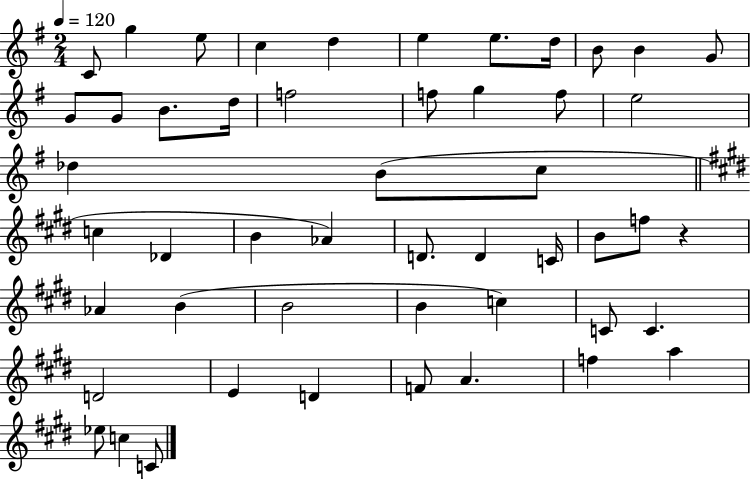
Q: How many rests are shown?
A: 1